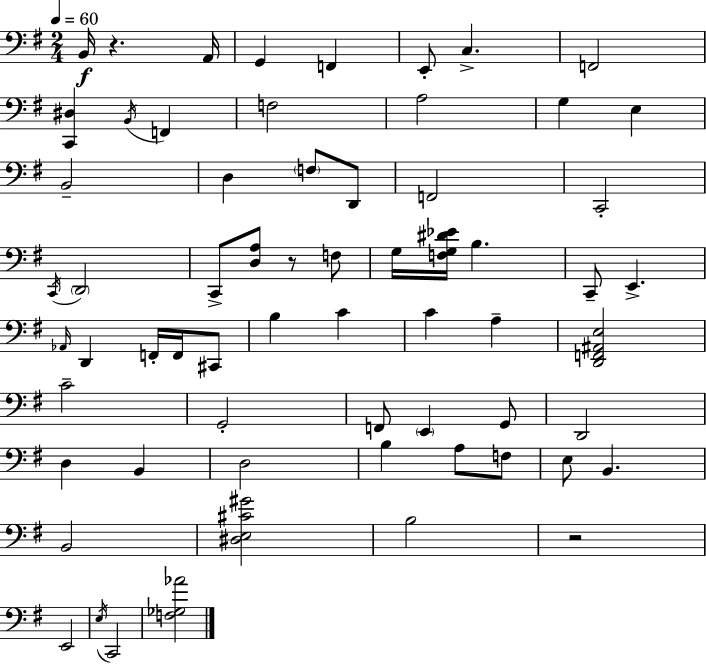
X:1
T:
M:2/4
L:1/8
Q:1/4=60
K:Em clef=bass
!f!B,,/2 z3 A,,/2 | G,,2 =F,,2 | .E,, !accent!C,3 | =F,,4 |
[C,,^D,]2 {/B,,/2} =F,,2 | =F,4 | A,4 | G,2 E,2 |
!tenuto!B,,4 | D,2 =F, D,, | =F,,4 | .C,,4 |
{/C,,/2} D,,4 | !accent!C,, [D,A,] z =F, | G,/2 [=F,G,^D_E]/2 B,3 | !tenuto!C,, !accent!E,,3 |
{_A,,/2} D,,2 .=F,,/2 =F,,/2 ^C,, | B,2 C2 | C2 !tenuto!A,2 | [D,,=F,,^A,,E,]4 |
!tenuto!C4 | .G,,4 | =F,, E,,2 G,, | D,,4 |
D,2 B,,2 | D,4 | B,2 A, =F, | E, B,,3 |
B,,4 | [^D,E,^C^G]4 | B,4 | z4 |
E,,4 | {/E,/2} C,,4 | [=F,_G,_A]4 |]